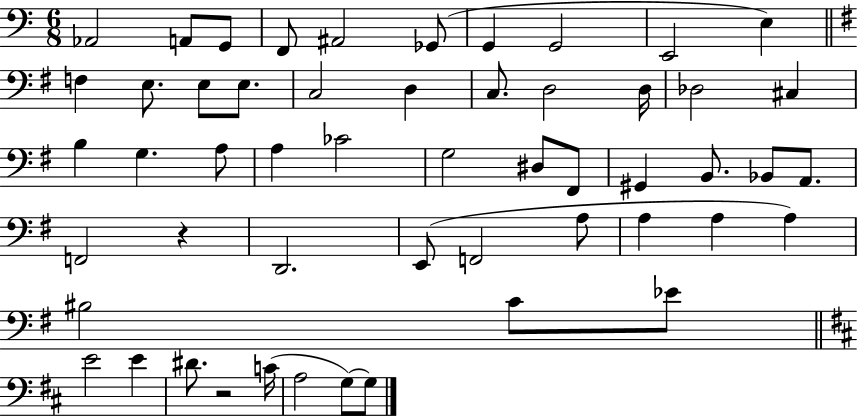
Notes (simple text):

Ab2/h A2/e G2/e F2/e A#2/h Gb2/e G2/q G2/h E2/h E3/q F3/q E3/e. E3/e E3/e. C3/h D3/q C3/e. D3/h D3/s Db3/h C#3/q B3/q G3/q. A3/e A3/q Cb4/h G3/h D#3/e F#2/e G#2/q B2/e. Bb2/e A2/e. F2/h R/q D2/h. E2/e F2/h A3/e A3/q A3/q A3/q B#3/h C4/e Eb4/e E4/h E4/q D#4/e. R/h C4/s A3/h G3/e G3/e